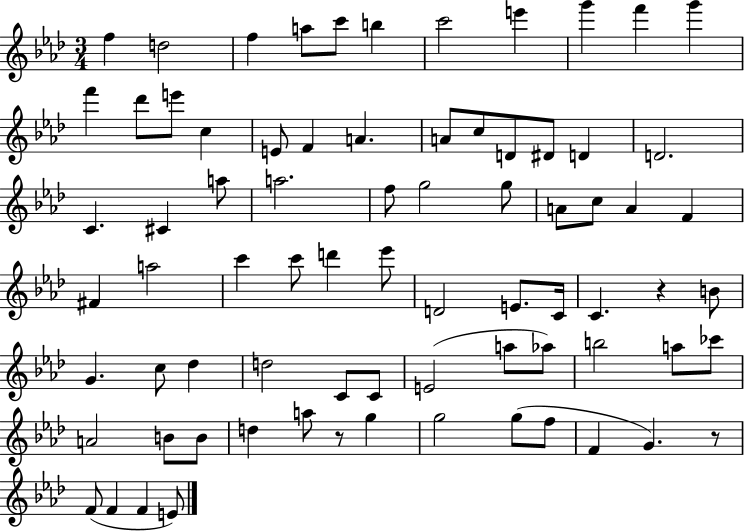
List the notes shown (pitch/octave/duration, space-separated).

F5/q D5/h F5/q A5/e C6/e B5/q C6/h E6/q G6/q F6/q G6/q F6/q Db6/e E6/e C5/q E4/e F4/q A4/q. A4/e C5/e D4/e D#4/e D4/q D4/h. C4/q. C#4/q A5/e A5/h. F5/e G5/h G5/e A4/e C5/e A4/q F4/q F#4/q A5/h C6/q C6/e D6/q Eb6/e D4/h E4/e. C4/s C4/q. R/q B4/e G4/q. C5/e Db5/q D5/h C4/e C4/e E4/h A5/e Ab5/e B5/h A5/e Cb6/e A4/h B4/e B4/e D5/q A5/e R/e G5/q G5/h G5/e F5/e F4/q G4/q. R/e F4/e F4/q F4/q E4/e